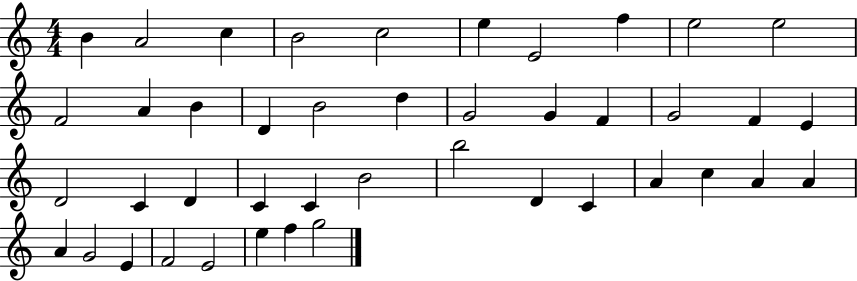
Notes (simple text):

B4/q A4/h C5/q B4/h C5/h E5/q E4/h F5/q E5/h E5/h F4/h A4/q B4/q D4/q B4/h D5/q G4/h G4/q F4/q G4/h F4/q E4/q D4/h C4/q D4/q C4/q C4/q B4/h B5/h D4/q C4/q A4/q C5/q A4/q A4/q A4/q G4/h E4/q F4/h E4/h E5/q F5/q G5/h